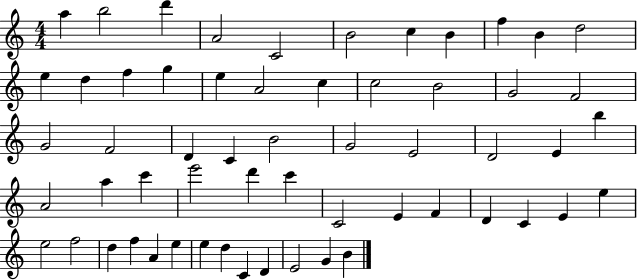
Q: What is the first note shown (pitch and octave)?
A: A5